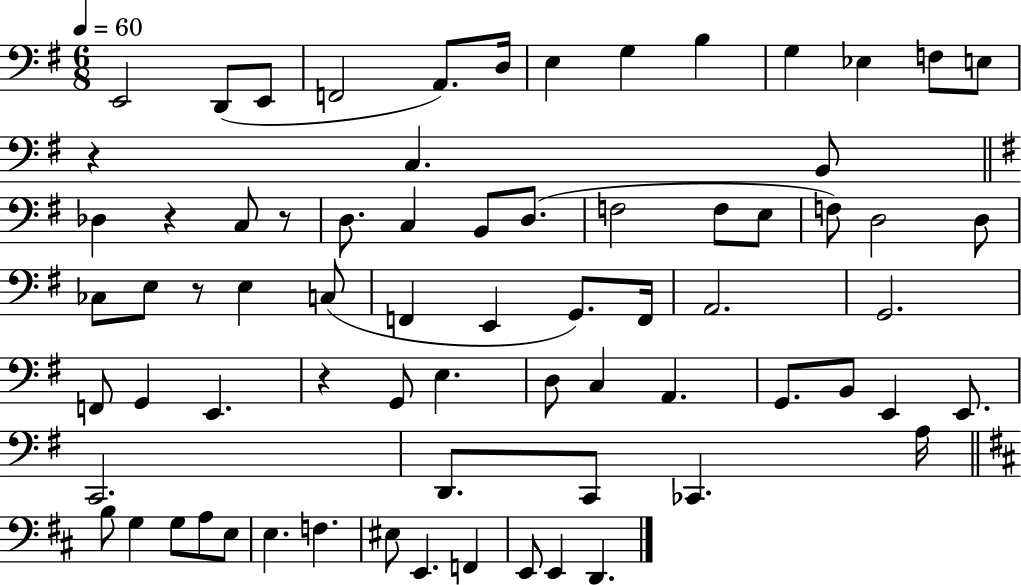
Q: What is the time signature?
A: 6/8